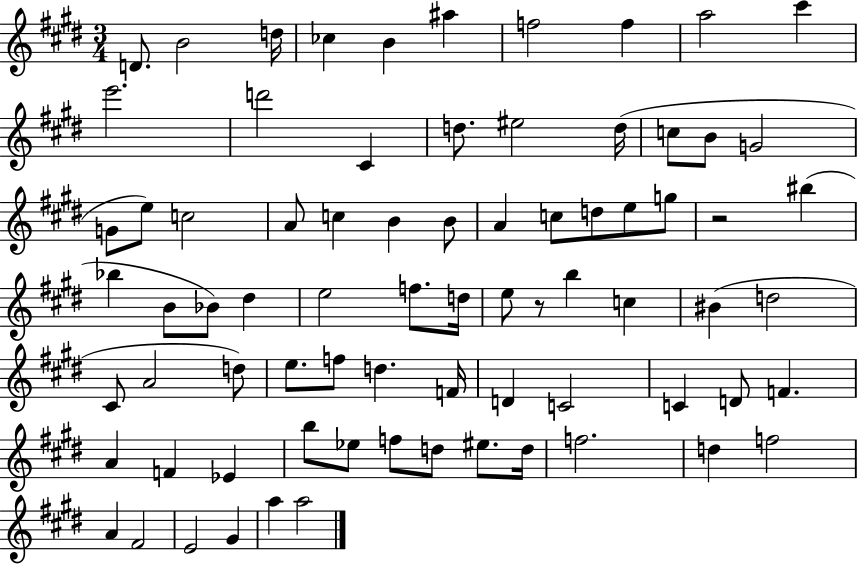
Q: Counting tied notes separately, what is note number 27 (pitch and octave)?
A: A4